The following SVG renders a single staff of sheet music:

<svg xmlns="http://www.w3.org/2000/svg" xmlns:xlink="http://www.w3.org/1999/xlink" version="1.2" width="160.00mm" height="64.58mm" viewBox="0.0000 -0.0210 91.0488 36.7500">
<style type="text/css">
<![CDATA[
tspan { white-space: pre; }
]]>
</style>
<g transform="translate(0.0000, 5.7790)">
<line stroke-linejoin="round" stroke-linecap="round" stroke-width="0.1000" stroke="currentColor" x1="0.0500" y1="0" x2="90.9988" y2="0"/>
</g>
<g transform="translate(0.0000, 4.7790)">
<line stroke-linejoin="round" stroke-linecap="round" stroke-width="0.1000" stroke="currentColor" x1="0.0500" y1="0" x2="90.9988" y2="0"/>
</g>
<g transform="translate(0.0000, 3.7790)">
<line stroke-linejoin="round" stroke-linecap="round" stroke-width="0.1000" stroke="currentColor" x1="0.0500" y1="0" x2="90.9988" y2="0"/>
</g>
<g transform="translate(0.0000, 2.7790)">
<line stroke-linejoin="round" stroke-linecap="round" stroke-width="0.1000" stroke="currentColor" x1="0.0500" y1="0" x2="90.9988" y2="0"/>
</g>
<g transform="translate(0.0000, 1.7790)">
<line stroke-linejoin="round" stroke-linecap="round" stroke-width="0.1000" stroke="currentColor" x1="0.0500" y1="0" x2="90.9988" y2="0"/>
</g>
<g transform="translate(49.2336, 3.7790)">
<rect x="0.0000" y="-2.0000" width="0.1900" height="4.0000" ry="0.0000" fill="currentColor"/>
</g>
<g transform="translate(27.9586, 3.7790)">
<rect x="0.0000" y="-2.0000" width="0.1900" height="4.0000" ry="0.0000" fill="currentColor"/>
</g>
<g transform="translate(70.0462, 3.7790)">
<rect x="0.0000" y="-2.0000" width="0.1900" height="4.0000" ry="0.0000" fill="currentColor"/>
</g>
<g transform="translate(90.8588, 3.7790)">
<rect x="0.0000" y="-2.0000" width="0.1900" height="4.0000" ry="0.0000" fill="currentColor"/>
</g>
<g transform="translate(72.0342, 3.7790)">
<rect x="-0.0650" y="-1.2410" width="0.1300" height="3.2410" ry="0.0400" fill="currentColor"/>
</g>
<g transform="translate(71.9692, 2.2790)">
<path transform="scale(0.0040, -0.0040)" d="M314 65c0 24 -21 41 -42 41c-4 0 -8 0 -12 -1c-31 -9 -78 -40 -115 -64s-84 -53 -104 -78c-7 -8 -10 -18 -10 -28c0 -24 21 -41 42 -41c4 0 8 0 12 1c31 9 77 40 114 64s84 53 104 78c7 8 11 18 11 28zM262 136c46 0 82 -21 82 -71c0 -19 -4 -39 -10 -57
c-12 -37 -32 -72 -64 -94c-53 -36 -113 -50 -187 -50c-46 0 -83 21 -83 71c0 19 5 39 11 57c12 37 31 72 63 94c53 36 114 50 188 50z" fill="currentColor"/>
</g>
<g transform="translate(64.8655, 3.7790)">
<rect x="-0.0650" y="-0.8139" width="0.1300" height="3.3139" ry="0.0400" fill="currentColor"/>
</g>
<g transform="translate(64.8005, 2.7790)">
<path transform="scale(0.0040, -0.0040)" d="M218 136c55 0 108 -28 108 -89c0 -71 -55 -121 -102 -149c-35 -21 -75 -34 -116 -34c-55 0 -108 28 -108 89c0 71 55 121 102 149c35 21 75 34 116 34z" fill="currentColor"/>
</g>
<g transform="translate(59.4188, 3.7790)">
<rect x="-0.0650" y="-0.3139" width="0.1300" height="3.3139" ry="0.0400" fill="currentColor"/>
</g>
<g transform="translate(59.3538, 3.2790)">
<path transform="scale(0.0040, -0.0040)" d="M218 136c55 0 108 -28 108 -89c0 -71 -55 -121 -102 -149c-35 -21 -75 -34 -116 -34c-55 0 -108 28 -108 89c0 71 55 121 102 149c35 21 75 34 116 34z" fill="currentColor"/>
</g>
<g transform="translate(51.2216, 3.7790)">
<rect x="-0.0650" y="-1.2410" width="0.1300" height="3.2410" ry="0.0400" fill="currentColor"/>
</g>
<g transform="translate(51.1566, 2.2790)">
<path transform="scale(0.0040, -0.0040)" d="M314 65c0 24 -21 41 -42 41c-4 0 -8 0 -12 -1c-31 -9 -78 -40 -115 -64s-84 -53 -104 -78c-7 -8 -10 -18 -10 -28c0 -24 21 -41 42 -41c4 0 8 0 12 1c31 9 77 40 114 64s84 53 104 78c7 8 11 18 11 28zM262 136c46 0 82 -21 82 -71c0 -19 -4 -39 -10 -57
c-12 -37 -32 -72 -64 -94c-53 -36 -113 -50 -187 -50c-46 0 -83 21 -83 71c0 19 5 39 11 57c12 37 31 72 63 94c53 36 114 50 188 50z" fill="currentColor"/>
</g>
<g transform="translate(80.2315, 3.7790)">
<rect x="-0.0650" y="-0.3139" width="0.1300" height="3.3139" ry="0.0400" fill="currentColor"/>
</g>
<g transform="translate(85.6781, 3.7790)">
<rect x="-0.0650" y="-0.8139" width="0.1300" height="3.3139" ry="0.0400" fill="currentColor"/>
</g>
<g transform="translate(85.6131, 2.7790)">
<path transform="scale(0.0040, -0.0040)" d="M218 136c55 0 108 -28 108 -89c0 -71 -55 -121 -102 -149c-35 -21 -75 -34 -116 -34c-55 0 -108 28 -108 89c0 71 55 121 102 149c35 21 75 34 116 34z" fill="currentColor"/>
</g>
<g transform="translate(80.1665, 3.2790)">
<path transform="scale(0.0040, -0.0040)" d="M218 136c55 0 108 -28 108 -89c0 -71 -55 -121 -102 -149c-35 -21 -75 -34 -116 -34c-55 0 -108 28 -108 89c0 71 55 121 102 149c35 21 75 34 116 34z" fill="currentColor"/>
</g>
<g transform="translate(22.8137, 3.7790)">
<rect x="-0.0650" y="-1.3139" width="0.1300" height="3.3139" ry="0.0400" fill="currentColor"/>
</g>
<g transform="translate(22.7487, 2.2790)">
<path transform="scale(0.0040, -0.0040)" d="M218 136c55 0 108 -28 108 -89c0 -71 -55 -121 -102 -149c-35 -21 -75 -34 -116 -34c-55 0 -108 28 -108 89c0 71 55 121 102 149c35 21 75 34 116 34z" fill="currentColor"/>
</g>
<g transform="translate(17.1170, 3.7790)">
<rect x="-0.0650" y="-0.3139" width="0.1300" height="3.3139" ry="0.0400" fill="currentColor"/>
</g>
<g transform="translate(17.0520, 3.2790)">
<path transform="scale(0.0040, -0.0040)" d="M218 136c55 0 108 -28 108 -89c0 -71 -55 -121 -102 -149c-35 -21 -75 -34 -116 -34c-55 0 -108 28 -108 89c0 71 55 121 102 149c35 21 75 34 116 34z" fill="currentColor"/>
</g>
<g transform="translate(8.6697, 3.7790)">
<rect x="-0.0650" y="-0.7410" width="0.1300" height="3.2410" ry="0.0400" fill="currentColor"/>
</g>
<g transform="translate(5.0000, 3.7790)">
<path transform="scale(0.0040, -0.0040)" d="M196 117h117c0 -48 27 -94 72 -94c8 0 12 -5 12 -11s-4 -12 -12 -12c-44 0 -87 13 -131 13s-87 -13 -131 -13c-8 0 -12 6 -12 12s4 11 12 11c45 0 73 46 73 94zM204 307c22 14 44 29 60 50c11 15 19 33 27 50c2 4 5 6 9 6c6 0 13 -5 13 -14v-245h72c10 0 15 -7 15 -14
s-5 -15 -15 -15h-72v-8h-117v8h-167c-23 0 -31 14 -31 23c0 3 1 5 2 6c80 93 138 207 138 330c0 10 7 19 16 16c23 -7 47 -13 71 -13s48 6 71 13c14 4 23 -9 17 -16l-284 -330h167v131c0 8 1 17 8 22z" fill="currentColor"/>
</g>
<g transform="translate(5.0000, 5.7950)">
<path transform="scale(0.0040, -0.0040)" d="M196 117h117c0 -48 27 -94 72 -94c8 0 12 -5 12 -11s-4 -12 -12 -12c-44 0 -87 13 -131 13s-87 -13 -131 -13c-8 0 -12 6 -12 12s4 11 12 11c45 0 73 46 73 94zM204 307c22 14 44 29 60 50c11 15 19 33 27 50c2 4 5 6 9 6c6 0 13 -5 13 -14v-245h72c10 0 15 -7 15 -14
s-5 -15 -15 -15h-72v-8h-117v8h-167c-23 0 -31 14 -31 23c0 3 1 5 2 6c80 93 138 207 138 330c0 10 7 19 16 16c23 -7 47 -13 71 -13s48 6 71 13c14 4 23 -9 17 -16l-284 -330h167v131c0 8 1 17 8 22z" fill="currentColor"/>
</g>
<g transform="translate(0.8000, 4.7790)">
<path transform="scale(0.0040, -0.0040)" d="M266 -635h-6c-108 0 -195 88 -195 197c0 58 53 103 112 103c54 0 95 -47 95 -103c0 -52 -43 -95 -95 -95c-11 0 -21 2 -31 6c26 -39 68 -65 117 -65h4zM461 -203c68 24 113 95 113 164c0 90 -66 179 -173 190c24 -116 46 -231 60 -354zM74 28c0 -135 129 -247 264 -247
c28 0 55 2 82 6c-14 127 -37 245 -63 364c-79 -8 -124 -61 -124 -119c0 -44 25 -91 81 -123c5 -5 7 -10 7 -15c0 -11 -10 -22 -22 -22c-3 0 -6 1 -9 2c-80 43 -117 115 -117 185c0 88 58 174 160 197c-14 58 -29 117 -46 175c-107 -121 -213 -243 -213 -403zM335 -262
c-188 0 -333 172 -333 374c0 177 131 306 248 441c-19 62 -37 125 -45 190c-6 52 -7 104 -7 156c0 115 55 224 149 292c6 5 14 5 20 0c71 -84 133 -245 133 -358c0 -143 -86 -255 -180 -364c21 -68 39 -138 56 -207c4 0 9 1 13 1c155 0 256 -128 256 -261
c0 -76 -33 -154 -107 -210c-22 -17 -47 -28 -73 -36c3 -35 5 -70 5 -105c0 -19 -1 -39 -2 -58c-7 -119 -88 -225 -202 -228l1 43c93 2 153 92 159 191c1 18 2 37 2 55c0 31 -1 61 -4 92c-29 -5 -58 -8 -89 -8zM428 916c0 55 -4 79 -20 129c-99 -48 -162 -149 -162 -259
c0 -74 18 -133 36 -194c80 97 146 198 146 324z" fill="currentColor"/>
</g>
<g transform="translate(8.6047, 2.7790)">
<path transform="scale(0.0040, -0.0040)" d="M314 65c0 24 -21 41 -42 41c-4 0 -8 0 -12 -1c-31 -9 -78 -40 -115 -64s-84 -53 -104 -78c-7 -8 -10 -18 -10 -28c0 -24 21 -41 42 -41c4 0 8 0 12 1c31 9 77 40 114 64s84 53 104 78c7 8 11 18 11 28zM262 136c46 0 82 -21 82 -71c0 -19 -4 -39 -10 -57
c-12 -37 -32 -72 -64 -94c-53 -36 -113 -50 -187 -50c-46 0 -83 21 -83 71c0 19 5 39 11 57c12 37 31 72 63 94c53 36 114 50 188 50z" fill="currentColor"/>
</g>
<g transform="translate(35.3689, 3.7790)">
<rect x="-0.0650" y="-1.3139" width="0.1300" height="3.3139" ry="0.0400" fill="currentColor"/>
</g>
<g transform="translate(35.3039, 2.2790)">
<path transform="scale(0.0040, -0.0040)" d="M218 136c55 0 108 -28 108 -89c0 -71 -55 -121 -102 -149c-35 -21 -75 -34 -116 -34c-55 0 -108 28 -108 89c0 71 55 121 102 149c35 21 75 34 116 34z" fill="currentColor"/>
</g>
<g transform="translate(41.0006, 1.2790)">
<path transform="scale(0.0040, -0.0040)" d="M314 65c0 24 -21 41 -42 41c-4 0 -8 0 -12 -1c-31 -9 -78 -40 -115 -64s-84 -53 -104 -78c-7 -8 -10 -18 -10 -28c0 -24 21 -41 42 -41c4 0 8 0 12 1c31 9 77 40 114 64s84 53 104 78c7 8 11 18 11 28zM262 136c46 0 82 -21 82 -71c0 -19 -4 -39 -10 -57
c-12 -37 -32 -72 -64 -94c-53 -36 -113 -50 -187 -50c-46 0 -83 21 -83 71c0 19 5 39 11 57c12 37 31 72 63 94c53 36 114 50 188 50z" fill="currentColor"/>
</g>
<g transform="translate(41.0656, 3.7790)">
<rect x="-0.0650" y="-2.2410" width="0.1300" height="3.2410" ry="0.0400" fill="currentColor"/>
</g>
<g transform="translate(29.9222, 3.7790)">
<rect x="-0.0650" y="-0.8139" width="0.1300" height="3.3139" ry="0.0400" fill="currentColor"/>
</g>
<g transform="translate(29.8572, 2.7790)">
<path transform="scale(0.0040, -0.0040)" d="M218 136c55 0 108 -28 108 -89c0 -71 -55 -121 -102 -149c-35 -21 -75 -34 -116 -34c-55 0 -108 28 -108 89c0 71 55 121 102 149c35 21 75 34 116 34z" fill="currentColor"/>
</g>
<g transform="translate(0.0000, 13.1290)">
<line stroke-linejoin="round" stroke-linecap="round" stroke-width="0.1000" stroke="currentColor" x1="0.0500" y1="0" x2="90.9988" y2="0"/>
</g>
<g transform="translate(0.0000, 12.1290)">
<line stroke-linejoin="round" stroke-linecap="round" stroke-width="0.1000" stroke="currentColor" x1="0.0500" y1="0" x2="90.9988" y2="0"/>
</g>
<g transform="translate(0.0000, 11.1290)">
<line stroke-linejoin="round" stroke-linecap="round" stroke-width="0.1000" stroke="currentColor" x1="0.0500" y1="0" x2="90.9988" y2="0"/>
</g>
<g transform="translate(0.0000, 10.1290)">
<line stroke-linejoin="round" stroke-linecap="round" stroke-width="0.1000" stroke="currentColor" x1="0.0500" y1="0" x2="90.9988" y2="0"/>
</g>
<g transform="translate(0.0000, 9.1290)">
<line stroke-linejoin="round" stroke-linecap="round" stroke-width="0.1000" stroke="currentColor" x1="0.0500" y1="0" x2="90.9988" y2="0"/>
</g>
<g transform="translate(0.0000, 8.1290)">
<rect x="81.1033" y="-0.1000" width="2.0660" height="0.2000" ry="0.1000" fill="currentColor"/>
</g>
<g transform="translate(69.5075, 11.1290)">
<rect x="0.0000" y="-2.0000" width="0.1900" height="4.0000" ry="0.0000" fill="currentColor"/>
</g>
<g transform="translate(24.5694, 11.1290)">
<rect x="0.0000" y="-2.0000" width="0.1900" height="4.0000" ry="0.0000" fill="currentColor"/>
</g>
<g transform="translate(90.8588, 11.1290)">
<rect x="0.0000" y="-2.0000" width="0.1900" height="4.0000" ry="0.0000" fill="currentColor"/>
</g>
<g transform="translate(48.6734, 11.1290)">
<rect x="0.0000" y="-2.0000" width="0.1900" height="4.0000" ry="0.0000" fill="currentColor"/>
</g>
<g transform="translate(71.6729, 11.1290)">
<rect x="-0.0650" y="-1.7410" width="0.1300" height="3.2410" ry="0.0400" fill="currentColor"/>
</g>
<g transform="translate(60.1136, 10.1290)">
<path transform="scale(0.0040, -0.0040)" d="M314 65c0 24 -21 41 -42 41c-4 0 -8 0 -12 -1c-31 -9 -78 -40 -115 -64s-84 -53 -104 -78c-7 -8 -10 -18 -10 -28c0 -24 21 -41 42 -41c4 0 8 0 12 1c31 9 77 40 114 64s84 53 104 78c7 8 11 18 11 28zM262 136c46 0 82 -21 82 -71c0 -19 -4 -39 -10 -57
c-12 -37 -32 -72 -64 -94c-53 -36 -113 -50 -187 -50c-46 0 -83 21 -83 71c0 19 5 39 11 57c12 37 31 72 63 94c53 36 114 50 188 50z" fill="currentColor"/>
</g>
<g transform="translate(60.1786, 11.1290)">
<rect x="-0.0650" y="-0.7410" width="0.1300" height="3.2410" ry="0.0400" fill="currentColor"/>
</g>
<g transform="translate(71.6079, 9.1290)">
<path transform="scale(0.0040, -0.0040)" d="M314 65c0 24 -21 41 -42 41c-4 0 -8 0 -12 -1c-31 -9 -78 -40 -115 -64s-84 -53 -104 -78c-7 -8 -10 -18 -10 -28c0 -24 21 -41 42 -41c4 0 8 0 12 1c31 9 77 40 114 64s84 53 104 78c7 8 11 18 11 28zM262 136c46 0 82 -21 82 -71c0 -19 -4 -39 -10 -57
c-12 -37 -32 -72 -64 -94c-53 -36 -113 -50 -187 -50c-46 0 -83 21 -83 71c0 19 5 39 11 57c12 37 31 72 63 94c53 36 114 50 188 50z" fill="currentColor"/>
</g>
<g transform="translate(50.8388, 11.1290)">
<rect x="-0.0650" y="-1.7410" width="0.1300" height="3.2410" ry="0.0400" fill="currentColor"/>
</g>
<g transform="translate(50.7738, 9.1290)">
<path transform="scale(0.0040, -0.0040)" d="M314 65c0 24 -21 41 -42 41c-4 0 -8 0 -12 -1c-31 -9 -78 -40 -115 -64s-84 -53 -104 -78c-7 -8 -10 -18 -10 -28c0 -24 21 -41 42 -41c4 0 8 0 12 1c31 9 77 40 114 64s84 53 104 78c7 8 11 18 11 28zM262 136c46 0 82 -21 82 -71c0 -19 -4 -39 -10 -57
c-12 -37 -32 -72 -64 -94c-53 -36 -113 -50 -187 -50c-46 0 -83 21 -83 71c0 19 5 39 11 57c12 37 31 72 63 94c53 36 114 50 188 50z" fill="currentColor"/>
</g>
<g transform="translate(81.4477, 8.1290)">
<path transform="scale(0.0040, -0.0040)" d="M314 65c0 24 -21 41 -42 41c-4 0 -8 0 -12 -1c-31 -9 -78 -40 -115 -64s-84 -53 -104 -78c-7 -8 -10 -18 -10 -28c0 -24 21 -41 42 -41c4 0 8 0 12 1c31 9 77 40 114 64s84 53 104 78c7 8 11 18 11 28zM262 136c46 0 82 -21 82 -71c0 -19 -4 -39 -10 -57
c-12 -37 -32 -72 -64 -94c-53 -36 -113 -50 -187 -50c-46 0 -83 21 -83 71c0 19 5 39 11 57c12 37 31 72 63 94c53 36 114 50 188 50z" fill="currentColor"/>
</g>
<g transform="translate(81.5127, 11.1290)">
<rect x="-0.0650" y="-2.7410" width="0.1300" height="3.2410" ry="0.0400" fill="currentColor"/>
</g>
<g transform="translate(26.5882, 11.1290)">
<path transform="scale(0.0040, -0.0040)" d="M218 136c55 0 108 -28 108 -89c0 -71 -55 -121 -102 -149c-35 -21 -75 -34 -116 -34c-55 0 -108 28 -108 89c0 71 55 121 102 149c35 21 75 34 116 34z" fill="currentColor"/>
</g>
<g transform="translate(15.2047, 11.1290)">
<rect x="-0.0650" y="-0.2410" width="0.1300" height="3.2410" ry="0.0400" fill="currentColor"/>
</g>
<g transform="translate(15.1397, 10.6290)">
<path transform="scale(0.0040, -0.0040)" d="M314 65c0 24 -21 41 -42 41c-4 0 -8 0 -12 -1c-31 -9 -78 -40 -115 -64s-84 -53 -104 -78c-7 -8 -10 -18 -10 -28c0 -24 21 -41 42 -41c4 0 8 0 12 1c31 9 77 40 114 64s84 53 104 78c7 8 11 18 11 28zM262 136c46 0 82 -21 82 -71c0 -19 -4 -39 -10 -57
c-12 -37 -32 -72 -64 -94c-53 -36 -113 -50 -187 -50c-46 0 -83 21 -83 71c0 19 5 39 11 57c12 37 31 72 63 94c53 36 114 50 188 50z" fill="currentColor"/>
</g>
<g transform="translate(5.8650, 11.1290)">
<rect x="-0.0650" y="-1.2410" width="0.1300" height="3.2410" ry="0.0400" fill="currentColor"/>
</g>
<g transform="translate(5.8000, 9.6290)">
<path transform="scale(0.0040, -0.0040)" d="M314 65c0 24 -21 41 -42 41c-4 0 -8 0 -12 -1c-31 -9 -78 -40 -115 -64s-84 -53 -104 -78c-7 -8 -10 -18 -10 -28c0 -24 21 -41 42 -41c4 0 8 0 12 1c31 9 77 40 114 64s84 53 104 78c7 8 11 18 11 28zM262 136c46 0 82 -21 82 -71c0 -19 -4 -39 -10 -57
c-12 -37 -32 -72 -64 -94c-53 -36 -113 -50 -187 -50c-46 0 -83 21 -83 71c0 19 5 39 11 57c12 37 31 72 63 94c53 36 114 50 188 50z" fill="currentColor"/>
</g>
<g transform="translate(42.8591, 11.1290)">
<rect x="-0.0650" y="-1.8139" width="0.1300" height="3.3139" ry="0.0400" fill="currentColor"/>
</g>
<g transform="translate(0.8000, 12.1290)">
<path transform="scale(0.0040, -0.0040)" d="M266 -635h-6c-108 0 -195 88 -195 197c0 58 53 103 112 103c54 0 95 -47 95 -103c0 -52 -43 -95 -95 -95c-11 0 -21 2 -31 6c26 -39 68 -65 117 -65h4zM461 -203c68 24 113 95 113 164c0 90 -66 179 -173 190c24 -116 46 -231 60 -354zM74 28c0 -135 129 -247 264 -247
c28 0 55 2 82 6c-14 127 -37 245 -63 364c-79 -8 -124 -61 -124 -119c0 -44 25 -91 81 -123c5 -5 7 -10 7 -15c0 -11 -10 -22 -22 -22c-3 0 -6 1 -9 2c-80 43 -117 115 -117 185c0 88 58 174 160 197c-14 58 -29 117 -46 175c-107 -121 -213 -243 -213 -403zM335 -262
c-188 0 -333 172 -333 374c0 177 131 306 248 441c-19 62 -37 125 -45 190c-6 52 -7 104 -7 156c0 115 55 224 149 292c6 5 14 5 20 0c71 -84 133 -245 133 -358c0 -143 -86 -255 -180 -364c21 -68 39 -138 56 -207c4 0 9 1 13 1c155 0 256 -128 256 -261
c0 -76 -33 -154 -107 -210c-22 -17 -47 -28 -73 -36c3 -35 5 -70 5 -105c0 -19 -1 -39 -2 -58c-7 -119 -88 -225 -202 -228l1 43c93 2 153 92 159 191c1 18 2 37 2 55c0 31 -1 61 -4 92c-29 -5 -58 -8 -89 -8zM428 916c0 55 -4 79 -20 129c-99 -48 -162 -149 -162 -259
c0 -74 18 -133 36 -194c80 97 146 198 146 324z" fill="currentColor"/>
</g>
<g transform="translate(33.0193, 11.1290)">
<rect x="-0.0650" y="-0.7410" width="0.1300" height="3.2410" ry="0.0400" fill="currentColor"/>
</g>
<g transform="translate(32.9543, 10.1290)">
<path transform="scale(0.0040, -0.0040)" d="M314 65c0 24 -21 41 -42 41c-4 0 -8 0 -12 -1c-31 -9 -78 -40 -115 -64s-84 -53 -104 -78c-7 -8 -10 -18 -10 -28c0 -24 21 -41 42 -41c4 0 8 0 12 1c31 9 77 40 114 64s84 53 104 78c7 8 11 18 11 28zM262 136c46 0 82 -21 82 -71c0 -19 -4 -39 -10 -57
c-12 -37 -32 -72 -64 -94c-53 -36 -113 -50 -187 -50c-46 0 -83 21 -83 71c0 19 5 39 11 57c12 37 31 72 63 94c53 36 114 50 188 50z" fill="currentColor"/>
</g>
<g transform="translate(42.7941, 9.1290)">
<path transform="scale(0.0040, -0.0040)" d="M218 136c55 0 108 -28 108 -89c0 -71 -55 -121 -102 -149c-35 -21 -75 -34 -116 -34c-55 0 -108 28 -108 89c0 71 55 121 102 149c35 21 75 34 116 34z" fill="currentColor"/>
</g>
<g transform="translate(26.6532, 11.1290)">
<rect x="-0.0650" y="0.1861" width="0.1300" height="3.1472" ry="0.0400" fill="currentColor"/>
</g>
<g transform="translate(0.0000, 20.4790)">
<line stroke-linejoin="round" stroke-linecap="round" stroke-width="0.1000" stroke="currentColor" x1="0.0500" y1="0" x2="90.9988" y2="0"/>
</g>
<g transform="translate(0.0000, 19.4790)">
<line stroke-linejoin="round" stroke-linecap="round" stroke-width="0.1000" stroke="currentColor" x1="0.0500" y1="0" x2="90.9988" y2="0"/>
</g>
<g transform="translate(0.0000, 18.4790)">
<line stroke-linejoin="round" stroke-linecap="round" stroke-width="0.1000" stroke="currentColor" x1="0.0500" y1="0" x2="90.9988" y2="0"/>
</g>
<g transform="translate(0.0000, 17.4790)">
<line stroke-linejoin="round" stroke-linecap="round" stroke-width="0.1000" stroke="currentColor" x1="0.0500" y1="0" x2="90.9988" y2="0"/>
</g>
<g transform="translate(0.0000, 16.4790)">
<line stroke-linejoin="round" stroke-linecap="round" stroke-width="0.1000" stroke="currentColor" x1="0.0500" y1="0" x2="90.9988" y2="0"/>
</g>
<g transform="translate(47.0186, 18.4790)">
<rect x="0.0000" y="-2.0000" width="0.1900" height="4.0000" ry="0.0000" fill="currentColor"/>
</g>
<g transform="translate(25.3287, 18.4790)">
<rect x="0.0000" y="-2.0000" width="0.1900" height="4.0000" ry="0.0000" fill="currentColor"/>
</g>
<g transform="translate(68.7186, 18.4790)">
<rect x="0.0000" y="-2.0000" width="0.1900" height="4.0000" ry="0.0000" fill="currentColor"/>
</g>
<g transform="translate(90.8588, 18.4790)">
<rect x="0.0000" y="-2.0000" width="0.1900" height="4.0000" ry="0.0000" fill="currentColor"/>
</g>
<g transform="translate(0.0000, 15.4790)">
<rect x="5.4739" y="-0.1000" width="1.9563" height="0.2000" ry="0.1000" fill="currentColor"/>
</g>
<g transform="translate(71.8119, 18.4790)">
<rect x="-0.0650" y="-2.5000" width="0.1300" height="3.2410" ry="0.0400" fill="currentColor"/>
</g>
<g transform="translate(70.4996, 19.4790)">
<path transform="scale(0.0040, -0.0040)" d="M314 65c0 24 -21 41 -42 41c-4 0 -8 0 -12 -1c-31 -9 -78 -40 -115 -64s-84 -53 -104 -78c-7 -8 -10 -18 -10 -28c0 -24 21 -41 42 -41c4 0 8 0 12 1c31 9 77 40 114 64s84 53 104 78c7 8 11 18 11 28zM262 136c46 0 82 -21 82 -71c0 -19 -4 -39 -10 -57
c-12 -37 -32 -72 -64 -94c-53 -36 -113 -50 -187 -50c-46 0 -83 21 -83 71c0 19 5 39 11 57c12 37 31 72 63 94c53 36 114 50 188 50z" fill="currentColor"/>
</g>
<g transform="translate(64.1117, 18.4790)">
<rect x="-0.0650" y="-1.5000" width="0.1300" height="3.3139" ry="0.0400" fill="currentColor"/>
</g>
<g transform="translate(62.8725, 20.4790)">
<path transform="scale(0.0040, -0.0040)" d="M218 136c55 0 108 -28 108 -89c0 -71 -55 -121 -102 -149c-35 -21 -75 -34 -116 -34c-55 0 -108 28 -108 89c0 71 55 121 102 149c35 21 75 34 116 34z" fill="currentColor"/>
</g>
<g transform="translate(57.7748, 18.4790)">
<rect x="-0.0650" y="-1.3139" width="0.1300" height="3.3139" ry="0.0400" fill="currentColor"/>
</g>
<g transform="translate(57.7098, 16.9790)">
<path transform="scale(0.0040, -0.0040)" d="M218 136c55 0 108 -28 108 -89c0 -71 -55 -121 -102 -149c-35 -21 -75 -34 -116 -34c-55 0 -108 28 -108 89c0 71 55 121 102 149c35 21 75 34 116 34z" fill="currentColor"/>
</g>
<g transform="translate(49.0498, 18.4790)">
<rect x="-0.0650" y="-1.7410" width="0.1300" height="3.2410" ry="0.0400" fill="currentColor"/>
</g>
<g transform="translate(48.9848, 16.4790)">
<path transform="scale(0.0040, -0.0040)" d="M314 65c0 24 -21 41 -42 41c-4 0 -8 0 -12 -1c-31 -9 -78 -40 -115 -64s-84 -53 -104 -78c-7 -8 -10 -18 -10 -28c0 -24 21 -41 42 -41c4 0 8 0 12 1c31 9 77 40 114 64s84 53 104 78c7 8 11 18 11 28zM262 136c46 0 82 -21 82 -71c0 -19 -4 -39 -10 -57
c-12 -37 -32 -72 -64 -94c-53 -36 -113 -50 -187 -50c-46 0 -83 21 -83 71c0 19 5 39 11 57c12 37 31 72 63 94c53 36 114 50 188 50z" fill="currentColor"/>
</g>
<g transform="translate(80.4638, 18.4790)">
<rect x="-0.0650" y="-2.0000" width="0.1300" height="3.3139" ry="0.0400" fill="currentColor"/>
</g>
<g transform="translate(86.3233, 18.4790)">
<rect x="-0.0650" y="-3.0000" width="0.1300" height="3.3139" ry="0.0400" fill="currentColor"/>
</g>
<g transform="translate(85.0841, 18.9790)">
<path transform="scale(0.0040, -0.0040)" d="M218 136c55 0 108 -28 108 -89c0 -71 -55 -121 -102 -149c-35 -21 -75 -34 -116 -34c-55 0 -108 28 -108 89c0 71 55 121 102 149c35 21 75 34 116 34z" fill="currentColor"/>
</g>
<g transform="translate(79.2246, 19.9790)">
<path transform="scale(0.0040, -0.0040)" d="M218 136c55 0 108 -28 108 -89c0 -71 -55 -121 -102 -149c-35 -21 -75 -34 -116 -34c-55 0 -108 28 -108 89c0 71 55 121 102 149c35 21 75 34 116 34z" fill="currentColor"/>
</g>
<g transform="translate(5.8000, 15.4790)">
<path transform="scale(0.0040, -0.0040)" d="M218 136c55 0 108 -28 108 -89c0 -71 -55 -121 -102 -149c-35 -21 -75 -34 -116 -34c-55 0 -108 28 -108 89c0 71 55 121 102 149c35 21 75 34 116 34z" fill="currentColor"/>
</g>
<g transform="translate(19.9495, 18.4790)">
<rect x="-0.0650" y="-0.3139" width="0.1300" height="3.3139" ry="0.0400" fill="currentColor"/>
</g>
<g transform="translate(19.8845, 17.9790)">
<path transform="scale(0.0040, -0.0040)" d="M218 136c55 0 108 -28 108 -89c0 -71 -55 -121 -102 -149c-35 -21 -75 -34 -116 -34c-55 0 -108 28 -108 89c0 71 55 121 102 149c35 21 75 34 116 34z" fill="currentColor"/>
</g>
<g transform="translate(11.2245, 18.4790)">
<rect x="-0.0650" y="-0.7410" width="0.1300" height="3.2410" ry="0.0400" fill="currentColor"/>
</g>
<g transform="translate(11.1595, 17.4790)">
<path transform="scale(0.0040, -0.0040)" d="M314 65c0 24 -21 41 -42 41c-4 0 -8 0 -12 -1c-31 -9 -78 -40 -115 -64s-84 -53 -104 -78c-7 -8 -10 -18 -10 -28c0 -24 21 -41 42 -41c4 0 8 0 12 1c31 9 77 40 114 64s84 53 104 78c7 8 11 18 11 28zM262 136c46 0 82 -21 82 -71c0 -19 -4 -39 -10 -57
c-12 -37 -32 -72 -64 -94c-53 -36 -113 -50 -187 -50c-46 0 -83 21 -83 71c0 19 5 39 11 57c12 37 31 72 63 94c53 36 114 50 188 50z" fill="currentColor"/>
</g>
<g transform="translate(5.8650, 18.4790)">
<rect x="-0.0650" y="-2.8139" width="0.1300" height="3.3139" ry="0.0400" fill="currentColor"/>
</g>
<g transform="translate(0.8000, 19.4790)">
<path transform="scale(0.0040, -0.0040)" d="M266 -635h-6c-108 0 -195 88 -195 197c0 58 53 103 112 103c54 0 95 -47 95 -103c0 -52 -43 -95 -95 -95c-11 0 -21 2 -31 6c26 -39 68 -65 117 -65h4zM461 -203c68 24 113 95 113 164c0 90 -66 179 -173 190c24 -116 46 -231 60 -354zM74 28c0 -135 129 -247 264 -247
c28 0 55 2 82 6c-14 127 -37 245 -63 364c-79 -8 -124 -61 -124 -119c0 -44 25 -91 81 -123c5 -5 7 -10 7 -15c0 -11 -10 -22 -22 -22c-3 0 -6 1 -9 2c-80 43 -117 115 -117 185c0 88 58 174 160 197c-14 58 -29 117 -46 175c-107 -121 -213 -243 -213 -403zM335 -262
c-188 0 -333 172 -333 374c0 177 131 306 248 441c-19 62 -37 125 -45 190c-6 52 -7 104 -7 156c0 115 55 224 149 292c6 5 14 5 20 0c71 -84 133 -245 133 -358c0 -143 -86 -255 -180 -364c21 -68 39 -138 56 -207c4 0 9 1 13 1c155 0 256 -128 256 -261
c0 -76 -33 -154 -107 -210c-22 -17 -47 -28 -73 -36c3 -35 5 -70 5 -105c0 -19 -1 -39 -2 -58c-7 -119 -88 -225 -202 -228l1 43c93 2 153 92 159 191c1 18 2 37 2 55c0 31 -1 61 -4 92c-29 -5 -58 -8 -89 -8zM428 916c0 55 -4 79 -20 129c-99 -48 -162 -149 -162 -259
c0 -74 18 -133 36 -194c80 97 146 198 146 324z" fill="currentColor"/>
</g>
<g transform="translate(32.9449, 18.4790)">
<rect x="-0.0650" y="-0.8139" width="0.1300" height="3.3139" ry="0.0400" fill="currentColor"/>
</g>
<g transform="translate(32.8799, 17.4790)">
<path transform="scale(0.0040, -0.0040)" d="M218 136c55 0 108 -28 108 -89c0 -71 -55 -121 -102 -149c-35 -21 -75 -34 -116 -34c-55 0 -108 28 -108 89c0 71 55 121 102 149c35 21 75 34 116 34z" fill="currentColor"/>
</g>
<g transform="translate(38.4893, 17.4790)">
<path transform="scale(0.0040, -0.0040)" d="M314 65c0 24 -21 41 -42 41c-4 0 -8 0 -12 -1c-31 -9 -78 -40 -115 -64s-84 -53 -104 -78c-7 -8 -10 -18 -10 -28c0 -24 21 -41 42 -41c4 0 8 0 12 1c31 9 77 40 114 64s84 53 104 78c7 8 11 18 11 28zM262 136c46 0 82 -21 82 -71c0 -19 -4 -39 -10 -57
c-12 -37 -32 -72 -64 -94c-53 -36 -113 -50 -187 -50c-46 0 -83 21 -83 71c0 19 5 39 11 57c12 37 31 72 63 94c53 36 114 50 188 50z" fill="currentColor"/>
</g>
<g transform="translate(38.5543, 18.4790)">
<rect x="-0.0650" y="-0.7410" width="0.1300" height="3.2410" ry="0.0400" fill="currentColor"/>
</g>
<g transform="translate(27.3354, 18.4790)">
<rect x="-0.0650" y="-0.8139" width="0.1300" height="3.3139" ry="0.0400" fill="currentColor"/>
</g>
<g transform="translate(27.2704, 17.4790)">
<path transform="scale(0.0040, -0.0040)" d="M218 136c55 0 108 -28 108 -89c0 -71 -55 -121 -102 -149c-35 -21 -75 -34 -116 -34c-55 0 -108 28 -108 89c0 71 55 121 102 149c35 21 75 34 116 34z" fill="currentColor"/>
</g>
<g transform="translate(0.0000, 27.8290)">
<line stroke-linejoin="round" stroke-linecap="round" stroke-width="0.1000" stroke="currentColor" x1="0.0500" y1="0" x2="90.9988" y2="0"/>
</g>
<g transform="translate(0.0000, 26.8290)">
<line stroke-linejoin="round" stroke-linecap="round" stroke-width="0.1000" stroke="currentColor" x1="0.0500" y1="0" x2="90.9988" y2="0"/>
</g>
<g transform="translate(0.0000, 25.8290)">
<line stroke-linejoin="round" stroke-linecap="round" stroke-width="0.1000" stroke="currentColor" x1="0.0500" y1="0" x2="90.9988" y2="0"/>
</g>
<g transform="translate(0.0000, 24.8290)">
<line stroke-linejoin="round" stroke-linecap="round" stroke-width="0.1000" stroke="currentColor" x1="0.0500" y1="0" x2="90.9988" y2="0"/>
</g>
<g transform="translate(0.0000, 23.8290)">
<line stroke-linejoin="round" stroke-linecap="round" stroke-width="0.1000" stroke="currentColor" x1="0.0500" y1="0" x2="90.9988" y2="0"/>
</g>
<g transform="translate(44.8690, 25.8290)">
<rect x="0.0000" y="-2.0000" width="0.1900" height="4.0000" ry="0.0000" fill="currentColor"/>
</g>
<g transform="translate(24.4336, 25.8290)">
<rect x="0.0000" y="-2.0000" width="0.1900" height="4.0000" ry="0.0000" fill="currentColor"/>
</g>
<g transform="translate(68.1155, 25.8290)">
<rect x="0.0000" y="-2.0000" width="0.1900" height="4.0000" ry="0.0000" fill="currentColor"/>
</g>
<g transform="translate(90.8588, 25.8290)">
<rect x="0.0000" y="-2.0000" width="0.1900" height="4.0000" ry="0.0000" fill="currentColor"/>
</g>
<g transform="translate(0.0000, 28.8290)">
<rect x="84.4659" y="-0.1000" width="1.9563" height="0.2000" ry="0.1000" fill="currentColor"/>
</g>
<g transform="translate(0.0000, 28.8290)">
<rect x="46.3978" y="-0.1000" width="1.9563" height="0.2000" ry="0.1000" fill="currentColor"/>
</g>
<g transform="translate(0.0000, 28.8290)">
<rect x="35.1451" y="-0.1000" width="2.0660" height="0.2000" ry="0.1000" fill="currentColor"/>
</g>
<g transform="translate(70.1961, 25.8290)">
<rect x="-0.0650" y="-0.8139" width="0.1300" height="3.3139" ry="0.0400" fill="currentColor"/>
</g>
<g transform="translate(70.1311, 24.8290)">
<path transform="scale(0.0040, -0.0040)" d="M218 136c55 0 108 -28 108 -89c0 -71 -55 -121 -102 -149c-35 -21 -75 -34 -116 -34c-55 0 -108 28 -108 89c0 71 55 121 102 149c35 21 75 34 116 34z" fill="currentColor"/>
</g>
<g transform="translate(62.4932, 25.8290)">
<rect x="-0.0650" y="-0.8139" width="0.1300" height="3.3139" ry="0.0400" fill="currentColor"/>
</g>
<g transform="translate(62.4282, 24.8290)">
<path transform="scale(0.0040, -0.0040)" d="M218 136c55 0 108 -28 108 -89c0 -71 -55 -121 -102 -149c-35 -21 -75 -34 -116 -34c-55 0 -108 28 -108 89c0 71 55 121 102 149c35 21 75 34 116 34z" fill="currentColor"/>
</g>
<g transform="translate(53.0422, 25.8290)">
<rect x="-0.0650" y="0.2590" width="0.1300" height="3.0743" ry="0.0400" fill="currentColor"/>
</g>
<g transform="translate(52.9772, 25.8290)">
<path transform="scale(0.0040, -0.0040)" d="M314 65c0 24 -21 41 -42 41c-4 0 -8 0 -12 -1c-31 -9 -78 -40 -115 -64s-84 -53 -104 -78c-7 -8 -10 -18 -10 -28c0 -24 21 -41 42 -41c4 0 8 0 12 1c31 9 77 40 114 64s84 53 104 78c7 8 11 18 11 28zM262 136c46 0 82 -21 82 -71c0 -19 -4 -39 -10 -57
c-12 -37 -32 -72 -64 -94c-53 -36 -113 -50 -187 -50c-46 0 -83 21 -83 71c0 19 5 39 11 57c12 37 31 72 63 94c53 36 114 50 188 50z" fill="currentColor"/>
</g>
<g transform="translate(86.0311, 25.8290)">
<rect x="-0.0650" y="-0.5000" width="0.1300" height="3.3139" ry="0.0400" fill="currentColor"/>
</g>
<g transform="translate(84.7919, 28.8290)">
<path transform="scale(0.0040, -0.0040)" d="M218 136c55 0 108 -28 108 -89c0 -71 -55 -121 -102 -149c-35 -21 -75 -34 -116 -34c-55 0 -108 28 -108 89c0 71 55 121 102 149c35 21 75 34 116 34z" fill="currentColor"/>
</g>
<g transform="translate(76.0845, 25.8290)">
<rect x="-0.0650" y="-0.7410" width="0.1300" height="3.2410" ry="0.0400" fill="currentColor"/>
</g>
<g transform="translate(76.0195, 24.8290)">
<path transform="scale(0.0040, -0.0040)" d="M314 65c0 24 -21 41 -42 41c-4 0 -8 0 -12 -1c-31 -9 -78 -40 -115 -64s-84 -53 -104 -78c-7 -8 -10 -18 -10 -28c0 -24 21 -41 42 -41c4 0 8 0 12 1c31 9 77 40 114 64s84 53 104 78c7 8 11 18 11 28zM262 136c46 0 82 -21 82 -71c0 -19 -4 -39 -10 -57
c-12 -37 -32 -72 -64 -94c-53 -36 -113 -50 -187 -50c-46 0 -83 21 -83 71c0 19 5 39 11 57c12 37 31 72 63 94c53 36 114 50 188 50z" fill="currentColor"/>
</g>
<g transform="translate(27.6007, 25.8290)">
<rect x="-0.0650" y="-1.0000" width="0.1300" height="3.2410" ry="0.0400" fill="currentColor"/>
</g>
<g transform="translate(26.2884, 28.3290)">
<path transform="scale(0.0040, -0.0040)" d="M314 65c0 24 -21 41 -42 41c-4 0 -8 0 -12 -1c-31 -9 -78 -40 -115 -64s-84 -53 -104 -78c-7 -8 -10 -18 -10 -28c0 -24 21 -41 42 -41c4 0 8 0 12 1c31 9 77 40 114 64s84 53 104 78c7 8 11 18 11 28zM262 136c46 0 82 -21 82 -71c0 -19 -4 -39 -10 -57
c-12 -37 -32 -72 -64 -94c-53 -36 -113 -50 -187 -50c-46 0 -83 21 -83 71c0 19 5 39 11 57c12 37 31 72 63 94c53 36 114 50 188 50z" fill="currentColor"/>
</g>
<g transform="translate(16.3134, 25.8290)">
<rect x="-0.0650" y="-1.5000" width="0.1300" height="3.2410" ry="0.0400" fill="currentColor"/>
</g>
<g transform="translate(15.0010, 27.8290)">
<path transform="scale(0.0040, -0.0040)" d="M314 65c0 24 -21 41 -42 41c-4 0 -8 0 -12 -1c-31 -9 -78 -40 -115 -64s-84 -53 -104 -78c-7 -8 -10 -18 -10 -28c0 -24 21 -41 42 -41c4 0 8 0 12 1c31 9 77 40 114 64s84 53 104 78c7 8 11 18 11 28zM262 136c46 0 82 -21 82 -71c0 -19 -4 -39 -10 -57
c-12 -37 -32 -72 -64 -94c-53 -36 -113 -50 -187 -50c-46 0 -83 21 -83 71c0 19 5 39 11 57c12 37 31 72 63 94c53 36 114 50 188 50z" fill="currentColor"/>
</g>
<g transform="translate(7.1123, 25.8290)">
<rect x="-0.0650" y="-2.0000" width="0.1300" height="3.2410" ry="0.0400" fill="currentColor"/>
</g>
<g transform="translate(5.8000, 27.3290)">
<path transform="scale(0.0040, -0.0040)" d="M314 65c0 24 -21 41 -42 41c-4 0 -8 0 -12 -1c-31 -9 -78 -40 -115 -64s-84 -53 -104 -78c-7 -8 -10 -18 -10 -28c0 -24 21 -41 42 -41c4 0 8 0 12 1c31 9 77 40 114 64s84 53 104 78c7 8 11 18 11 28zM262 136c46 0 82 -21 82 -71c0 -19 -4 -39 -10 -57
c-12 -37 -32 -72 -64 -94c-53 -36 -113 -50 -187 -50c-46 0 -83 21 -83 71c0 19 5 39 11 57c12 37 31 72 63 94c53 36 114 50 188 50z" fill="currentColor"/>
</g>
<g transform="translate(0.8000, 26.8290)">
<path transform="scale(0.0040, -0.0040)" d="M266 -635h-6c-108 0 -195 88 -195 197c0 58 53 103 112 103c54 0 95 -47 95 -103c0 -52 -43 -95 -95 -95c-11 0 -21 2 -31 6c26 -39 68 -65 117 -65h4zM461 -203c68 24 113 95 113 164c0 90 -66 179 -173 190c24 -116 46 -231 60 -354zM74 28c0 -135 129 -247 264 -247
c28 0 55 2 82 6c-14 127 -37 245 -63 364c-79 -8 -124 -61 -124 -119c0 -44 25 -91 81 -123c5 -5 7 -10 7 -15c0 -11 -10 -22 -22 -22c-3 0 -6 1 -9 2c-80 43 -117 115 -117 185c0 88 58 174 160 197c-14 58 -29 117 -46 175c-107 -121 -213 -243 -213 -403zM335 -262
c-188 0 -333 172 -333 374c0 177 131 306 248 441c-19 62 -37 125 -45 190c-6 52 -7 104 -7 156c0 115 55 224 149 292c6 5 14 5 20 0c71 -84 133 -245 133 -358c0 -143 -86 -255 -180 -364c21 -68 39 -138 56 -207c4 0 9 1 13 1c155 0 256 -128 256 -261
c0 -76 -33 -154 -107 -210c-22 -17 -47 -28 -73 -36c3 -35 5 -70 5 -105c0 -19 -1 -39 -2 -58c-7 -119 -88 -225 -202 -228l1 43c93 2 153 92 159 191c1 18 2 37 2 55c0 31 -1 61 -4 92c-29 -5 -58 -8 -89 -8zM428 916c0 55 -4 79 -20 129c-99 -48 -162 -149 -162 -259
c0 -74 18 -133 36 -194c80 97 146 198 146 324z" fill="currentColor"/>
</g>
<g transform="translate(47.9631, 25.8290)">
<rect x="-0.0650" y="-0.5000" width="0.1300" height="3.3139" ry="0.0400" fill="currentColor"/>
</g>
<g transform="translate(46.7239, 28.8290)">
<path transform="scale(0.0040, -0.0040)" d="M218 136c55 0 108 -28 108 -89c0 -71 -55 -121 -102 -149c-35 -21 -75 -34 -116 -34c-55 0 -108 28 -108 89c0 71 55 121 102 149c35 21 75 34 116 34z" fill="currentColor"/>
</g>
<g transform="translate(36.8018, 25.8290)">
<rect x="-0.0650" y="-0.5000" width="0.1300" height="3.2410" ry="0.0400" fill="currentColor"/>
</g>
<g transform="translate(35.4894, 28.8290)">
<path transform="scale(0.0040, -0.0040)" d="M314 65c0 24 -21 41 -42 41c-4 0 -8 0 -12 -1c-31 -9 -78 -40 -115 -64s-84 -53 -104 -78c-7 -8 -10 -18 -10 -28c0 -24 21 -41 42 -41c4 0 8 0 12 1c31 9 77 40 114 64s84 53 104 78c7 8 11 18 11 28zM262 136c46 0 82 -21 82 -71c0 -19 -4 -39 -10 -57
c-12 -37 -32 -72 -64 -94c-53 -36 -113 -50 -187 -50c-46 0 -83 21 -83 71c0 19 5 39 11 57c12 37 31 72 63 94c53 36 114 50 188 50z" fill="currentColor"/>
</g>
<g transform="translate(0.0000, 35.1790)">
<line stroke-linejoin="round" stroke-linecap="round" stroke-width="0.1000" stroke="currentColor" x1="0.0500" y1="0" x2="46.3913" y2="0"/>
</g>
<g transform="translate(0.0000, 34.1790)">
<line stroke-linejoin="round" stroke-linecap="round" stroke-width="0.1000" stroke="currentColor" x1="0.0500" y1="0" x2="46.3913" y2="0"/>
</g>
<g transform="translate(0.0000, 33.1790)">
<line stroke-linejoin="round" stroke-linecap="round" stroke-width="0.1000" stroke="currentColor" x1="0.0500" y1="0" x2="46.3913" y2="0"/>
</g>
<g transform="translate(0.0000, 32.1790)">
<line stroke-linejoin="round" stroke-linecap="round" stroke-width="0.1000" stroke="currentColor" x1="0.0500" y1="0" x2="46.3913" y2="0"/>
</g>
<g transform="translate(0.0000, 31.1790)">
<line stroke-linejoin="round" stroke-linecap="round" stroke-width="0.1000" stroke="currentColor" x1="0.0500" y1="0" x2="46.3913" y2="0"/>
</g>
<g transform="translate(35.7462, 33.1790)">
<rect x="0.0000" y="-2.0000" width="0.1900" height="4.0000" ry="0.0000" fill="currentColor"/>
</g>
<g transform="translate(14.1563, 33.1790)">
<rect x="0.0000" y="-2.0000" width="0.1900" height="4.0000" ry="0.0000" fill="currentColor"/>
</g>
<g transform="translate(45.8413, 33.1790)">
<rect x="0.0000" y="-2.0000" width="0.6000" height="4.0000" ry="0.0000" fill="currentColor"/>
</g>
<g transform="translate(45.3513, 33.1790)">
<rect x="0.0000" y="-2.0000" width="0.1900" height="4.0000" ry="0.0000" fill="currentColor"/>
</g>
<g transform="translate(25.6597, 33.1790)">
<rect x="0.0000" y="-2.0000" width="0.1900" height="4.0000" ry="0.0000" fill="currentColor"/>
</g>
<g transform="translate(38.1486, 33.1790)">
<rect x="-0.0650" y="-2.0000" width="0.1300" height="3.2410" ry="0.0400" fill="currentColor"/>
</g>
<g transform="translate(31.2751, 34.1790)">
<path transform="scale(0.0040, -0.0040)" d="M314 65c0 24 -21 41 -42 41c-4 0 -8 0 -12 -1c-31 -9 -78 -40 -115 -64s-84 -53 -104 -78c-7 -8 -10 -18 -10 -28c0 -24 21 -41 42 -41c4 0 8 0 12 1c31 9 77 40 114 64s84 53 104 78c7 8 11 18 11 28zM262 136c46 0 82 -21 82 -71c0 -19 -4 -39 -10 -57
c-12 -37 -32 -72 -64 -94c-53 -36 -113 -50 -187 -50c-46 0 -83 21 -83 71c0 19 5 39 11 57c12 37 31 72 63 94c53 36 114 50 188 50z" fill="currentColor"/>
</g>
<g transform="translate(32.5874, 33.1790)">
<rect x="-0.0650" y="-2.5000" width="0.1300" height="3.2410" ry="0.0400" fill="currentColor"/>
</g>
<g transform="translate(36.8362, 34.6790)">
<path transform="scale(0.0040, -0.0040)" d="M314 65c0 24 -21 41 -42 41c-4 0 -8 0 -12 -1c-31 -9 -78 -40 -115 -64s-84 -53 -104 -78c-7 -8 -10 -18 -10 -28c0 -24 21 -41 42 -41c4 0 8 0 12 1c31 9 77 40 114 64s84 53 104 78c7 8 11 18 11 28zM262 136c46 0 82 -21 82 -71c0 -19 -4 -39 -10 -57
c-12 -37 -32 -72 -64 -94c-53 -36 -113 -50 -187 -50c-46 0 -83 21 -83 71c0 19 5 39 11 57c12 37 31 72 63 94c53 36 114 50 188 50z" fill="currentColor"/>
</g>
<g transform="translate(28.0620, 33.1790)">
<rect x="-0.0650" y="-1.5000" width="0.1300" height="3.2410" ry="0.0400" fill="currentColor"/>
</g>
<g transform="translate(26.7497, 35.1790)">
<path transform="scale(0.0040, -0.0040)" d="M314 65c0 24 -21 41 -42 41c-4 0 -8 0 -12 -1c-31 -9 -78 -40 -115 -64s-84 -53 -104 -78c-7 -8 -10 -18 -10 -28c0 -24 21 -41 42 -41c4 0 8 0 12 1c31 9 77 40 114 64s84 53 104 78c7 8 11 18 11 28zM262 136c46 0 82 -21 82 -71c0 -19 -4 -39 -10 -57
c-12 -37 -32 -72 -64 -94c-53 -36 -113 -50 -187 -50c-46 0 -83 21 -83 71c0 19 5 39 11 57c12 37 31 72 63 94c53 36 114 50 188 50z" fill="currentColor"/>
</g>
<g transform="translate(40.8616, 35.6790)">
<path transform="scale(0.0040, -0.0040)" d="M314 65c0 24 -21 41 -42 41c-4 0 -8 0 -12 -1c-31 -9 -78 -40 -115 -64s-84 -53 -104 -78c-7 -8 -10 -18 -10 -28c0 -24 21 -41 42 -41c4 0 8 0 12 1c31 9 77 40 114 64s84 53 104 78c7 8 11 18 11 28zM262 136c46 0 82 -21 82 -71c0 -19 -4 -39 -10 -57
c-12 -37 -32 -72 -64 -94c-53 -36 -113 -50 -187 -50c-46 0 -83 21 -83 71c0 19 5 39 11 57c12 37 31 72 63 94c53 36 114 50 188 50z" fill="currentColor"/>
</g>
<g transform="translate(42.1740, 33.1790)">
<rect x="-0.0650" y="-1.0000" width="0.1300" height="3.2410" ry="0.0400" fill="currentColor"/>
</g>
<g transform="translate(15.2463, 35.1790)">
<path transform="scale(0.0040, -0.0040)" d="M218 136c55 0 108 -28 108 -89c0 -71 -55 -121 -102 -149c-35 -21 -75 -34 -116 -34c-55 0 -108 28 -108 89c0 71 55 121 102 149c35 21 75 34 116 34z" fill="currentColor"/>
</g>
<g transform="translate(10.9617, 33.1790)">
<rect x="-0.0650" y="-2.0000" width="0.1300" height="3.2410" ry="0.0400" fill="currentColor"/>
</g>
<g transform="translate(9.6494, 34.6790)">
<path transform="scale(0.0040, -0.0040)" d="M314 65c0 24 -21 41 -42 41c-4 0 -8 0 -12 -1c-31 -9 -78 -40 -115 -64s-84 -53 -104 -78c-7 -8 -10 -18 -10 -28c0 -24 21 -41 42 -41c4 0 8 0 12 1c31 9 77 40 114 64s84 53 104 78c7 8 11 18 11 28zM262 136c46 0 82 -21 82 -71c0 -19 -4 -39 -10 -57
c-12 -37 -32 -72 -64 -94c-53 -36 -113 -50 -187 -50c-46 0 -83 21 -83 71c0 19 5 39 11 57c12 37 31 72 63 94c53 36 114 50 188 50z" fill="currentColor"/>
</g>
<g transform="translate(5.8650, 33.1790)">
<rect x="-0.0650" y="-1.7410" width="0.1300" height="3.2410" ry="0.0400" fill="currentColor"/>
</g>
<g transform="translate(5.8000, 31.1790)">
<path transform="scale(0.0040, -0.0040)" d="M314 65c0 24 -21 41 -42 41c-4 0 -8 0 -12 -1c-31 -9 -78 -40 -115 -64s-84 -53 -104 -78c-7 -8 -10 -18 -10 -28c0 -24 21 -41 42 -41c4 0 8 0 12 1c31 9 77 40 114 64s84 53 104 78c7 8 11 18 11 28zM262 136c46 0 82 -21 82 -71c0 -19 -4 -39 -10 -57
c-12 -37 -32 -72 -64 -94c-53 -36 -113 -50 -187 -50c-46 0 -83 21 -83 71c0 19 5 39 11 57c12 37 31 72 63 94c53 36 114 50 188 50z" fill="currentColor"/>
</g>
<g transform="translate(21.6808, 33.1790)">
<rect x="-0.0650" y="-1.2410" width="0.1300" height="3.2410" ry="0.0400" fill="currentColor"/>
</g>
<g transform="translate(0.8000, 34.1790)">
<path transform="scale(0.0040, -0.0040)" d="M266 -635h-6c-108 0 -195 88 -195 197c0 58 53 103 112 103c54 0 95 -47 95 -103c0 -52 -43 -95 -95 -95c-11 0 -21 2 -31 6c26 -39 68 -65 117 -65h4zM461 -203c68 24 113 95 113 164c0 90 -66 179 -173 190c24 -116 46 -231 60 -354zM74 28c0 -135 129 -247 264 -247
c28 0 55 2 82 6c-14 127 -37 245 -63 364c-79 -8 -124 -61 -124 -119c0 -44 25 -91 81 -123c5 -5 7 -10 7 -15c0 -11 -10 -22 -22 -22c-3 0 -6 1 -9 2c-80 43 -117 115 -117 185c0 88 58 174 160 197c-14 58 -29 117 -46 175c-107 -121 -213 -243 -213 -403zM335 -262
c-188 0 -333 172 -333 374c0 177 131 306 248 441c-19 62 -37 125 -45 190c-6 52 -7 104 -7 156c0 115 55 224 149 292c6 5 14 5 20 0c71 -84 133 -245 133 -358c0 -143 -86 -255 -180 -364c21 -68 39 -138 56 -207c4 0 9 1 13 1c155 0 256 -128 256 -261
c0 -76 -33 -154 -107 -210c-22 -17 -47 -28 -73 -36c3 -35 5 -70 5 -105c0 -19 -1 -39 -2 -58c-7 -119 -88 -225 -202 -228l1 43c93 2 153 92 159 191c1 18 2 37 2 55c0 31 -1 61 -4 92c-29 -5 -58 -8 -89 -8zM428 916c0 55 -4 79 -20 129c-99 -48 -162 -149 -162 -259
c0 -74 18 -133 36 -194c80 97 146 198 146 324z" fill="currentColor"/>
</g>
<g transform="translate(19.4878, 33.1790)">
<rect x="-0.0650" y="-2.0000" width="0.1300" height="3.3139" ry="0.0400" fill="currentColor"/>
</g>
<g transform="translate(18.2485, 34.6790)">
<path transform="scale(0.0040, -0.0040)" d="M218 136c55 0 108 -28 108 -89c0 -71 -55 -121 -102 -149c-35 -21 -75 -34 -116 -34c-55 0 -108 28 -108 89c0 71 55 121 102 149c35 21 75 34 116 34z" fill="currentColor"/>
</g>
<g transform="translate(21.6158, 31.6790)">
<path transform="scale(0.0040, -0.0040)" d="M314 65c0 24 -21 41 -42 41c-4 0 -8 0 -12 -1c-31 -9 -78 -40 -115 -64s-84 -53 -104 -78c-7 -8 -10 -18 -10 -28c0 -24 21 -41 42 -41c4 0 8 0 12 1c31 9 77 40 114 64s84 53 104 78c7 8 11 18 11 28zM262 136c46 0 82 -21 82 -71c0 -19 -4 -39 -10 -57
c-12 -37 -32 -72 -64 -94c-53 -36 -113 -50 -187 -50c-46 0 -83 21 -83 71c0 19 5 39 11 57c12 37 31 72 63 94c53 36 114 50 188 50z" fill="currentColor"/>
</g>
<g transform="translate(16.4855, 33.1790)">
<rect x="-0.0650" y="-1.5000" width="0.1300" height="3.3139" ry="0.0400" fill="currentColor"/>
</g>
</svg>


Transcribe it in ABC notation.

X:1
T:
M:4/4
L:1/8
K:C
d4 c2 e2 | d2 e2 g4 | e4 c2 d2 | e4 c2 d2 |
e4 c4 | B2 d4 f2 | f4 d4 | f4 a4 |
a2 d4 c2 | d2 d2 d4 | f4 e2 E2 | G4 F2 A2 |
F4 E4 | D4 C4 | C2 B4 d2 | d2 d4 C2 |
f4 F4 | E2 F2 e4 | E4 G4 | F4 D4 |]